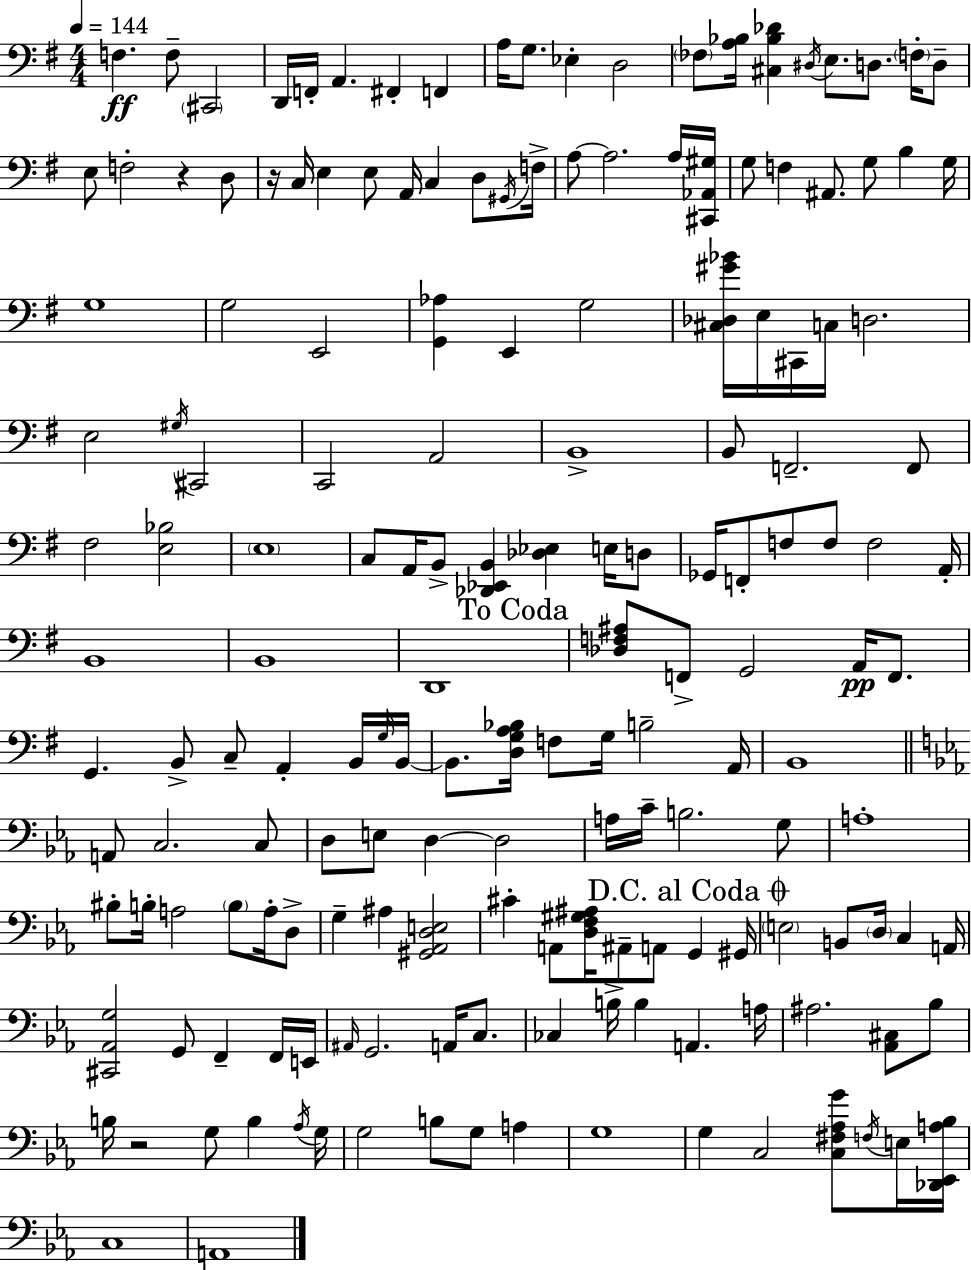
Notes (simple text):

F3/q. F3/e C#2/h D2/s F2/s A2/q. F#2/q F2/q A3/s G3/e. Eb3/q D3/h Fb3/e [A3,Bb3]/s [C#3,Bb3,Db4]/q {D#3/s} E3/e. D3/e. F3/s D3/e E3/e F3/h R/q D3/e R/s C3/s E3/q E3/e A2/s C3/q D3/e {G#2/s} F3/s A3/e A3/h. A3/s [C#2,Ab2,G#3]/s G3/e F3/q A#2/e. G3/e B3/q G3/s G3/w G3/h E2/h [G2,Ab3]/q E2/q G3/h [C#3,Db3,G#4,Bb4]/s E3/s C#2/s C3/s D3/h. E3/h {G#3/s} C#2/h C2/h A2/h B2/w B2/e F2/h. F2/e F#3/h [E3,Bb3]/h E3/w C3/e A2/s B2/e [Db2,Eb2,B2]/q [Db3,Eb3]/q E3/s D3/e Gb2/s F2/e F3/e F3/e F3/h A2/s B2/w B2/w D2/w [Db3,F3,A#3]/e F2/e G2/h A2/s F2/e. G2/q. B2/e C3/e A2/q B2/s {G3/s} B2/s B2/e. [D3,G3,A3,Bb3]/s F3/e G3/s B3/h A2/s B2/w A2/e C3/h. C3/e D3/e E3/e D3/q D3/h A3/s C4/s B3/h. G3/e A3/w B#3/e B3/s A3/h B3/e A3/s D3/e G3/q A#3/q [G#2,Ab2,D3,E3]/h C#4/q A2/e [D3,F3,G#3,A#3]/s A#2/e A2/e G2/q G#2/s E3/h B2/e D3/s C3/q A2/s [C#2,Ab2,G3]/h G2/e F2/q F2/s E2/s {A#2/s} G2/h. A2/s C3/e. Cb3/q B3/s B3/q A2/q. A3/s A#3/h. [Ab2,C#3]/e Bb3/e B3/s R/h G3/e B3/q {Ab3/s} G3/s G3/h B3/e G3/e A3/q G3/w G3/q C3/h [C3,F#3,Ab3,G4]/e {F3/s} E3/s [Db2,Eb2,A3,Bb3]/s C3/w A2/w